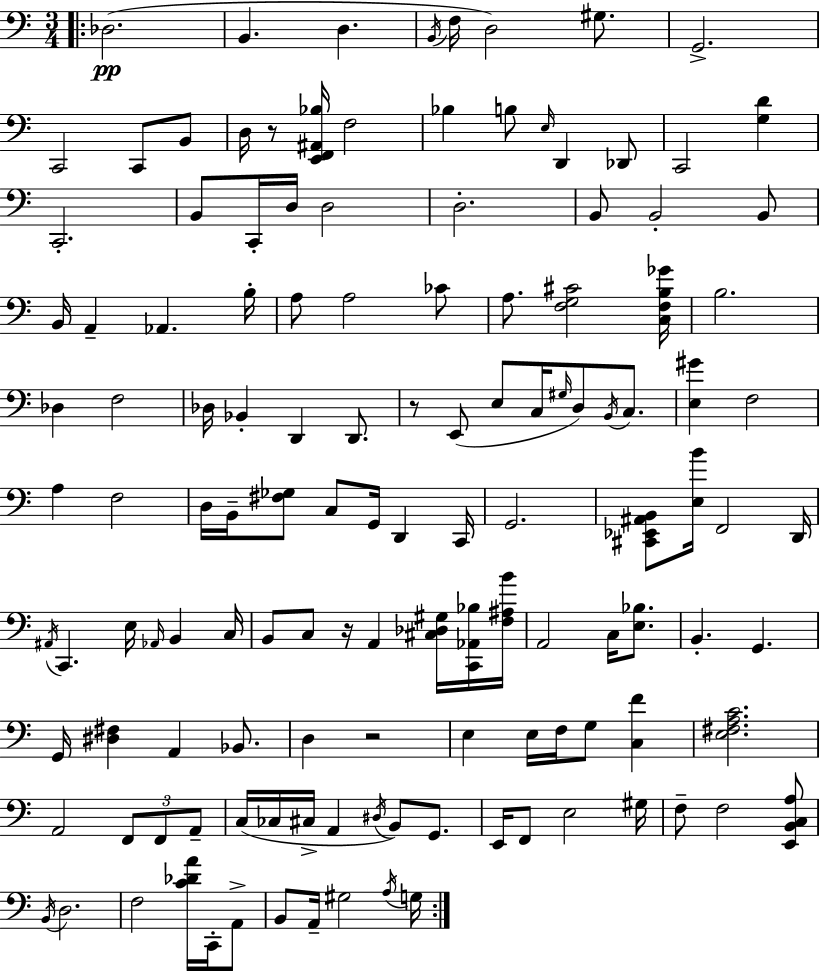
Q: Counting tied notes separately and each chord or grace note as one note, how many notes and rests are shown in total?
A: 131